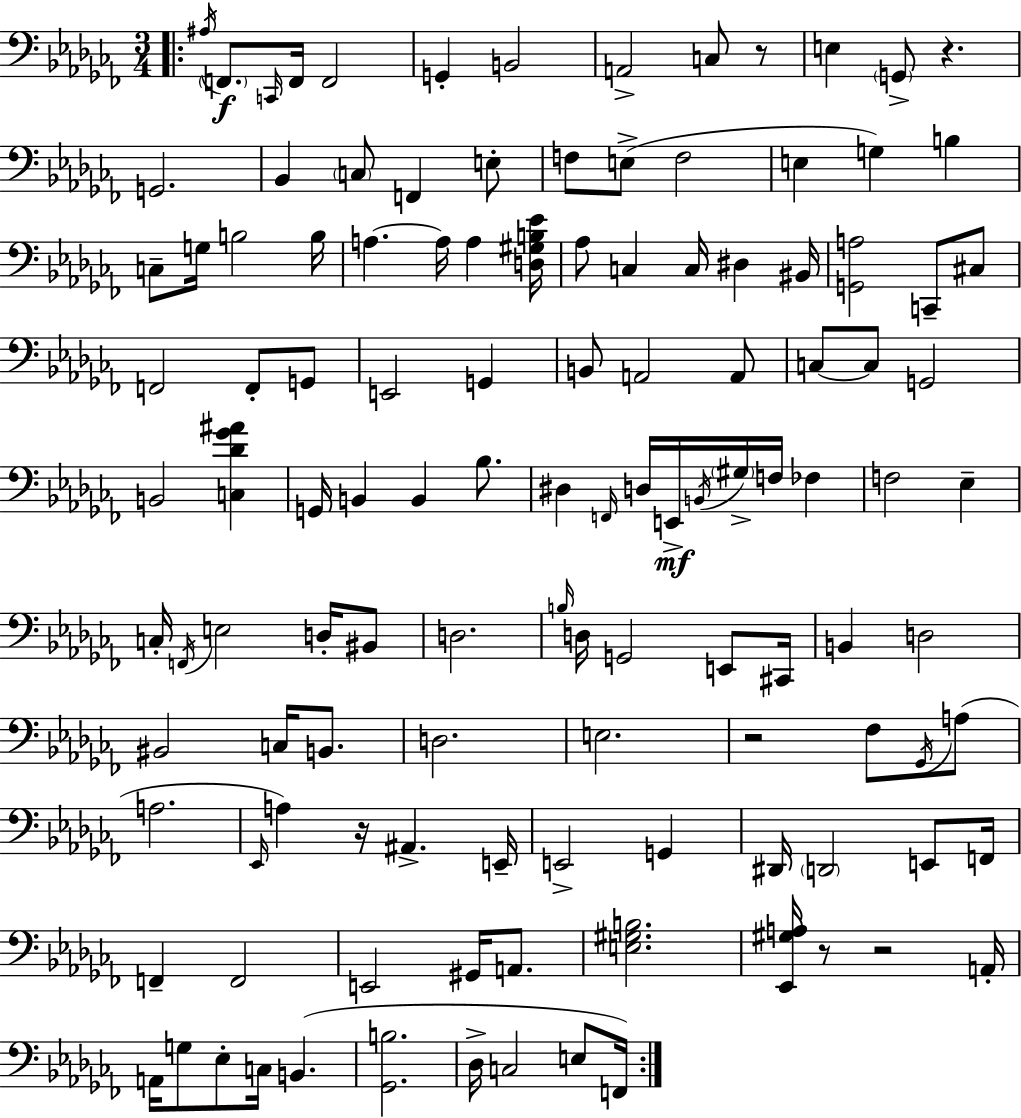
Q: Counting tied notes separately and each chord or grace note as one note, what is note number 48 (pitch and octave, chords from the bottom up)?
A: C3